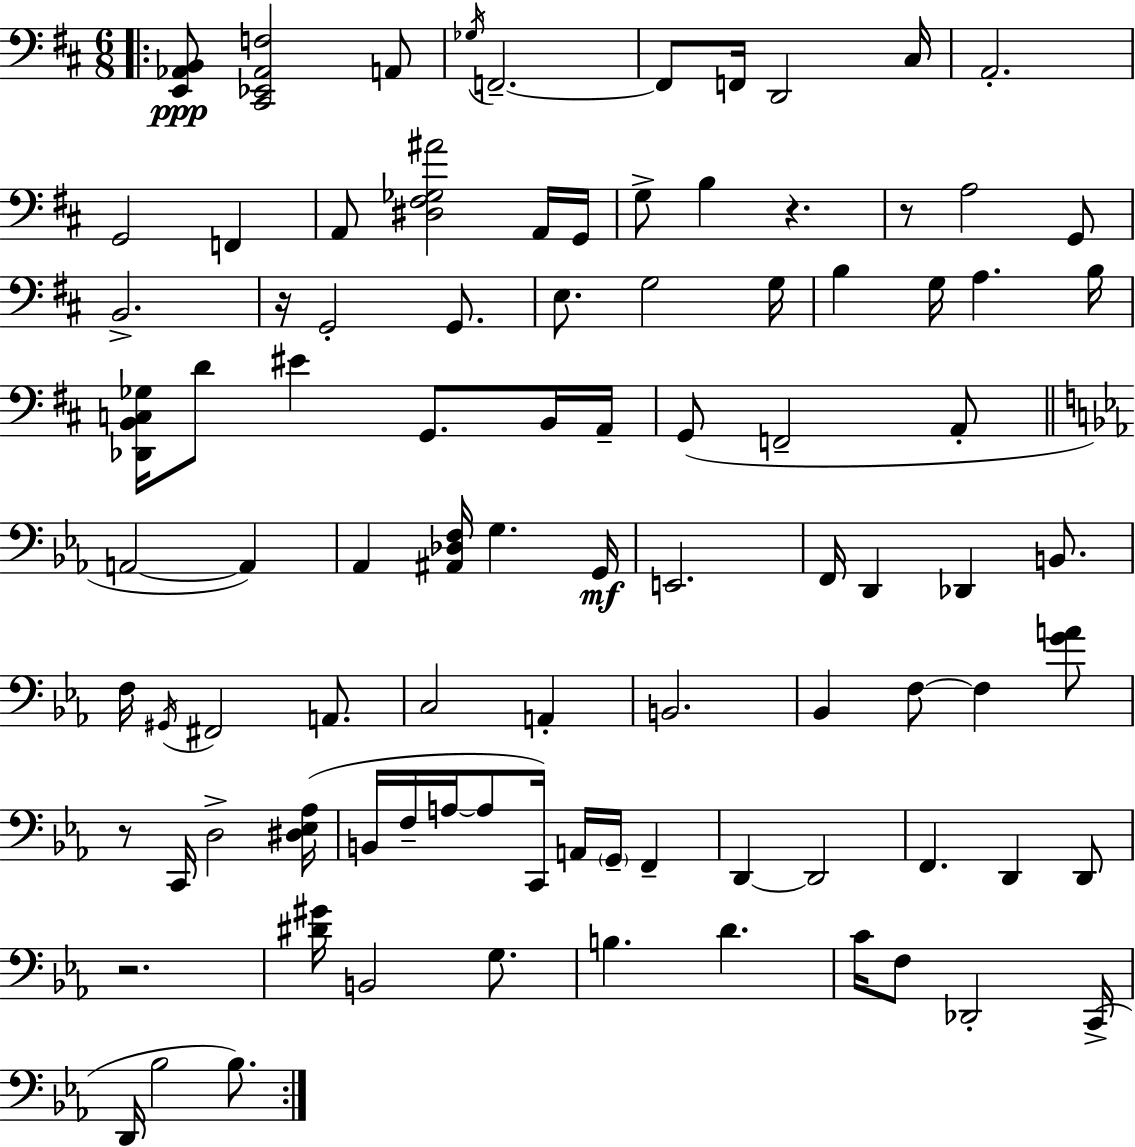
{
  \clef bass
  \numericTimeSignature
  \time 6/8
  \key d \major
  \repeat volta 2 { \bar ".|:" <e, aes, b,>8\ppp <cis, ees, aes, f>2 a,8 | \acciaccatura { ges16 } f,2.--~ | f,8 f,16 d,2 cis16 | a,2.-. | \break g,2 f,4 | a,8 <dis fis ges ais'>2 a,16 g,16 | g8-> b4 r4. | r8 a2 g,8 | \break b,2.-> | r16 g,2-. g,8. | e8. g2 g16 | b4 g16 a4. b16 | \break <des, b, c ges>16 d'8 eis'4 g,8. b,16 a,16-- | g,8( f,2-- a,8-. | \bar "||" \break \key c \minor a,2~ a,4) | aes,4 <ais, des f>16 g4. g,16\mf | e,2. | f,16 d,4 des,4 b,8. | \break f16 \acciaccatura { gis,16 } fis,2 a,8. | c2 a,4-. | b,2. | bes,4 f8~ f4 <g' a'>8 | \break r8 c,16 d2-> <dis ees aes>16( | b,16 f16-- a16~ a8 c,16) a,16 \parenthesize g,16-- f,4-- | d,4~ d,2 | f,4. d,4 d,8 | \break r2. | <dis' gis'>16 b,2 g8. | b4. d'4. | c'16 f8 des,2-. c,16->( | \break d,16 bes2 bes8.) | }
}